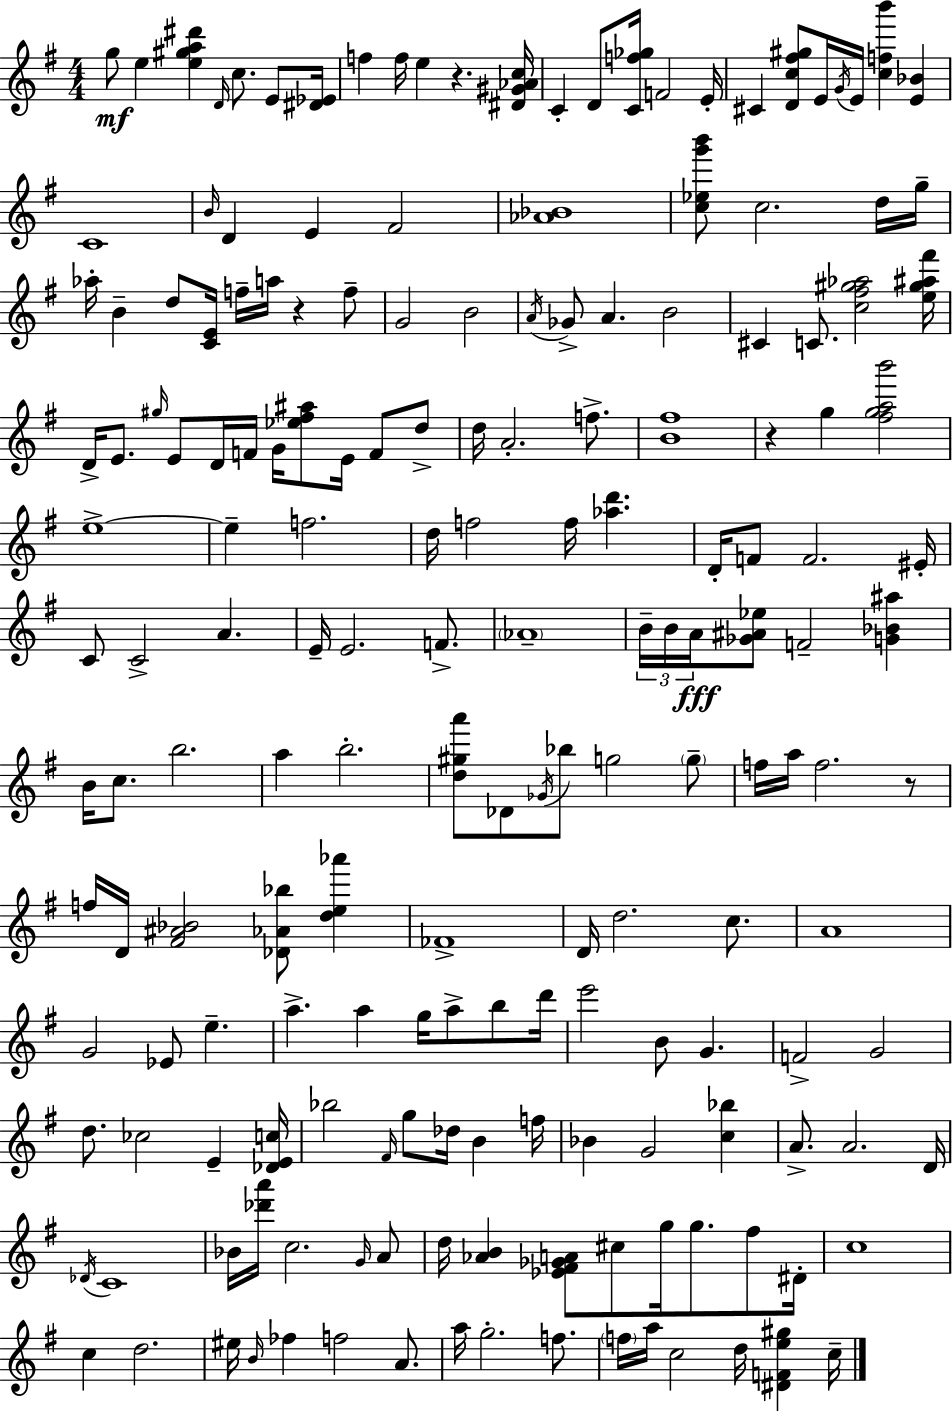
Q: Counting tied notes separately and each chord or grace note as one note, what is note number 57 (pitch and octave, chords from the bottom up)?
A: G4